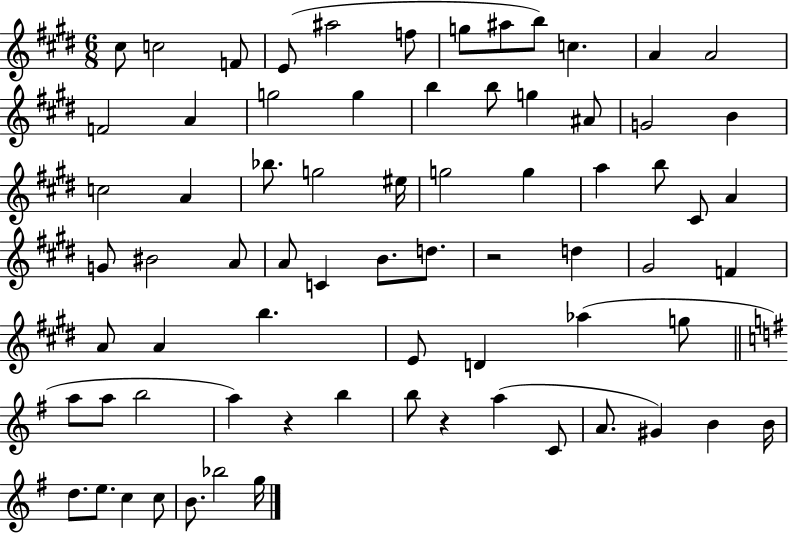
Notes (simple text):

C#5/e C5/h F4/e E4/e A#5/h F5/e G5/e A#5/e B5/e C5/q. A4/q A4/h F4/h A4/q G5/h G5/q B5/q B5/e G5/q A#4/e G4/h B4/q C5/h A4/q Bb5/e. G5/h E#5/s G5/h G5/q A5/q B5/e C#4/e A4/q G4/e B#4/h A4/e A4/e C4/q B4/e. D5/e. R/h D5/q G#4/h F4/q A4/e A4/q B5/q. E4/e D4/q Ab5/q G5/e A5/e A5/e B5/h A5/q R/q B5/q B5/e R/q A5/q C4/e A4/e. G#4/q B4/q B4/s D5/e. E5/e. C5/q C5/e B4/e. Bb5/h G5/s